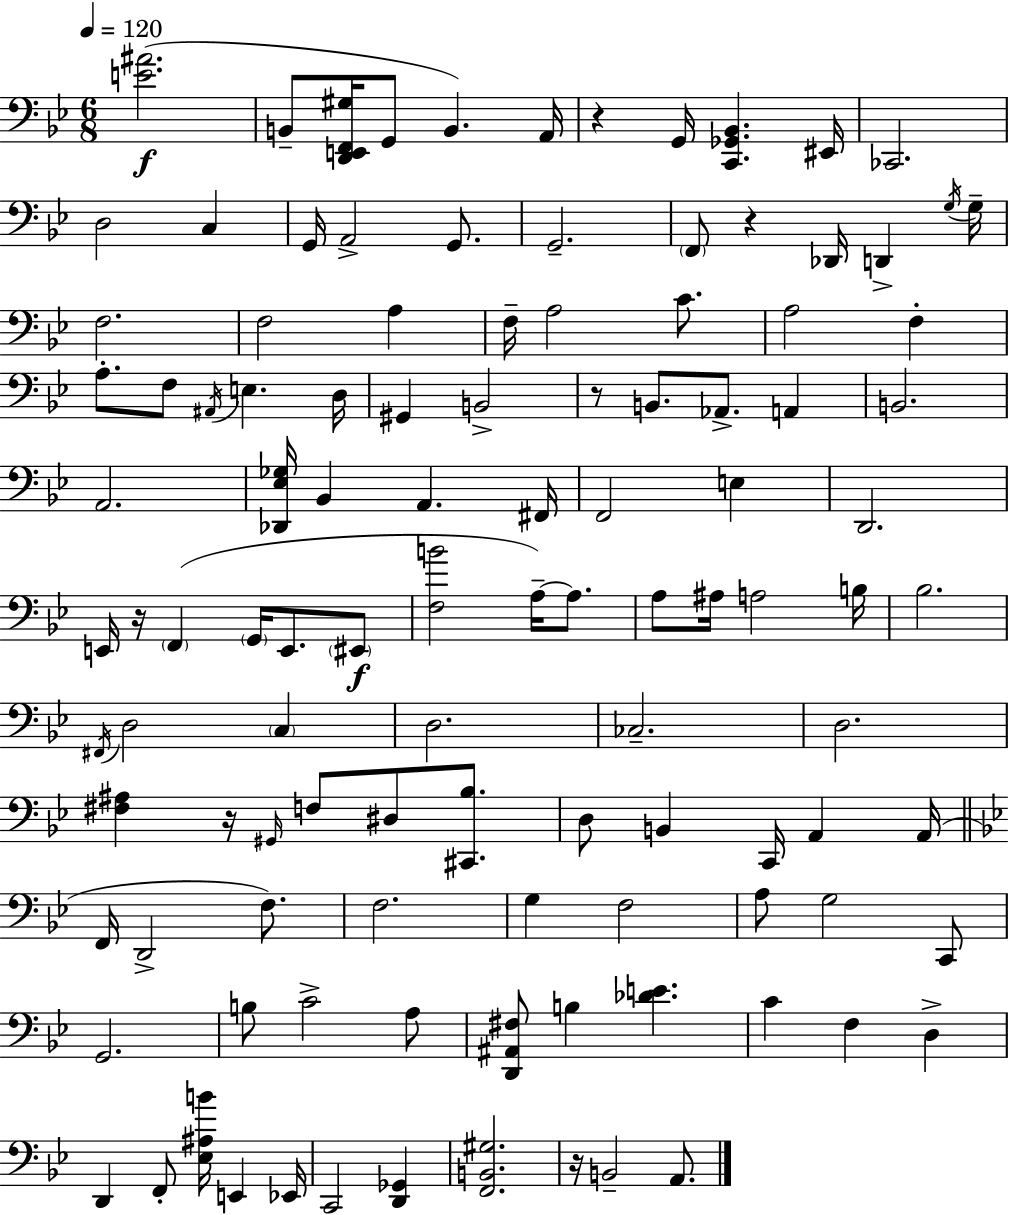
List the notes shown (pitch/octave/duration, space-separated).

[E4,A#4]/h. B2/e [D2,E2,F2,G#3]/s G2/e B2/q. A2/s R/q G2/s [C2,Gb2,Bb2]/q. E#2/s Cb2/h. D3/h C3/q G2/s A2/h G2/e. G2/h. F2/e R/q Db2/s D2/q {G3/s} G3/s F3/h. F3/h A3/q F3/s A3/h C4/e. A3/h F3/q A3/e. F3/e {A#2/s} E3/q. D3/s G#2/q B2/h R/e B2/e. Ab2/e. A2/q B2/h. A2/h. [Db2,Eb3,Gb3]/s Bb2/q A2/q. F#2/s F2/h E3/q D2/h. E2/s R/s F2/q G2/s E2/e. E#2/e [F3,B4]/h A3/s A3/e. A3/e A#3/s A3/h B3/s Bb3/h. {F#2/s} D3/h C3/q D3/h. Cb3/h. D3/h. [F#3,A#3]/q R/s {G#2/s} F3/e D#3/e [C#2,Bb3]/e. D3/e B2/q C2/s A2/q A2/s F2/s D2/h F3/e. F3/h. G3/q F3/h A3/e G3/h C2/e G2/h. B3/e C4/h A3/e [D2,A#2,F#3]/e B3/q [Db4,E4]/q. C4/q F3/q D3/q D2/q F2/e [Eb3,A#3,B4]/s E2/q Eb2/s C2/h [D2,Gb2]/q [F2,B2,G#3]/h. R/s B2/h A2/e.